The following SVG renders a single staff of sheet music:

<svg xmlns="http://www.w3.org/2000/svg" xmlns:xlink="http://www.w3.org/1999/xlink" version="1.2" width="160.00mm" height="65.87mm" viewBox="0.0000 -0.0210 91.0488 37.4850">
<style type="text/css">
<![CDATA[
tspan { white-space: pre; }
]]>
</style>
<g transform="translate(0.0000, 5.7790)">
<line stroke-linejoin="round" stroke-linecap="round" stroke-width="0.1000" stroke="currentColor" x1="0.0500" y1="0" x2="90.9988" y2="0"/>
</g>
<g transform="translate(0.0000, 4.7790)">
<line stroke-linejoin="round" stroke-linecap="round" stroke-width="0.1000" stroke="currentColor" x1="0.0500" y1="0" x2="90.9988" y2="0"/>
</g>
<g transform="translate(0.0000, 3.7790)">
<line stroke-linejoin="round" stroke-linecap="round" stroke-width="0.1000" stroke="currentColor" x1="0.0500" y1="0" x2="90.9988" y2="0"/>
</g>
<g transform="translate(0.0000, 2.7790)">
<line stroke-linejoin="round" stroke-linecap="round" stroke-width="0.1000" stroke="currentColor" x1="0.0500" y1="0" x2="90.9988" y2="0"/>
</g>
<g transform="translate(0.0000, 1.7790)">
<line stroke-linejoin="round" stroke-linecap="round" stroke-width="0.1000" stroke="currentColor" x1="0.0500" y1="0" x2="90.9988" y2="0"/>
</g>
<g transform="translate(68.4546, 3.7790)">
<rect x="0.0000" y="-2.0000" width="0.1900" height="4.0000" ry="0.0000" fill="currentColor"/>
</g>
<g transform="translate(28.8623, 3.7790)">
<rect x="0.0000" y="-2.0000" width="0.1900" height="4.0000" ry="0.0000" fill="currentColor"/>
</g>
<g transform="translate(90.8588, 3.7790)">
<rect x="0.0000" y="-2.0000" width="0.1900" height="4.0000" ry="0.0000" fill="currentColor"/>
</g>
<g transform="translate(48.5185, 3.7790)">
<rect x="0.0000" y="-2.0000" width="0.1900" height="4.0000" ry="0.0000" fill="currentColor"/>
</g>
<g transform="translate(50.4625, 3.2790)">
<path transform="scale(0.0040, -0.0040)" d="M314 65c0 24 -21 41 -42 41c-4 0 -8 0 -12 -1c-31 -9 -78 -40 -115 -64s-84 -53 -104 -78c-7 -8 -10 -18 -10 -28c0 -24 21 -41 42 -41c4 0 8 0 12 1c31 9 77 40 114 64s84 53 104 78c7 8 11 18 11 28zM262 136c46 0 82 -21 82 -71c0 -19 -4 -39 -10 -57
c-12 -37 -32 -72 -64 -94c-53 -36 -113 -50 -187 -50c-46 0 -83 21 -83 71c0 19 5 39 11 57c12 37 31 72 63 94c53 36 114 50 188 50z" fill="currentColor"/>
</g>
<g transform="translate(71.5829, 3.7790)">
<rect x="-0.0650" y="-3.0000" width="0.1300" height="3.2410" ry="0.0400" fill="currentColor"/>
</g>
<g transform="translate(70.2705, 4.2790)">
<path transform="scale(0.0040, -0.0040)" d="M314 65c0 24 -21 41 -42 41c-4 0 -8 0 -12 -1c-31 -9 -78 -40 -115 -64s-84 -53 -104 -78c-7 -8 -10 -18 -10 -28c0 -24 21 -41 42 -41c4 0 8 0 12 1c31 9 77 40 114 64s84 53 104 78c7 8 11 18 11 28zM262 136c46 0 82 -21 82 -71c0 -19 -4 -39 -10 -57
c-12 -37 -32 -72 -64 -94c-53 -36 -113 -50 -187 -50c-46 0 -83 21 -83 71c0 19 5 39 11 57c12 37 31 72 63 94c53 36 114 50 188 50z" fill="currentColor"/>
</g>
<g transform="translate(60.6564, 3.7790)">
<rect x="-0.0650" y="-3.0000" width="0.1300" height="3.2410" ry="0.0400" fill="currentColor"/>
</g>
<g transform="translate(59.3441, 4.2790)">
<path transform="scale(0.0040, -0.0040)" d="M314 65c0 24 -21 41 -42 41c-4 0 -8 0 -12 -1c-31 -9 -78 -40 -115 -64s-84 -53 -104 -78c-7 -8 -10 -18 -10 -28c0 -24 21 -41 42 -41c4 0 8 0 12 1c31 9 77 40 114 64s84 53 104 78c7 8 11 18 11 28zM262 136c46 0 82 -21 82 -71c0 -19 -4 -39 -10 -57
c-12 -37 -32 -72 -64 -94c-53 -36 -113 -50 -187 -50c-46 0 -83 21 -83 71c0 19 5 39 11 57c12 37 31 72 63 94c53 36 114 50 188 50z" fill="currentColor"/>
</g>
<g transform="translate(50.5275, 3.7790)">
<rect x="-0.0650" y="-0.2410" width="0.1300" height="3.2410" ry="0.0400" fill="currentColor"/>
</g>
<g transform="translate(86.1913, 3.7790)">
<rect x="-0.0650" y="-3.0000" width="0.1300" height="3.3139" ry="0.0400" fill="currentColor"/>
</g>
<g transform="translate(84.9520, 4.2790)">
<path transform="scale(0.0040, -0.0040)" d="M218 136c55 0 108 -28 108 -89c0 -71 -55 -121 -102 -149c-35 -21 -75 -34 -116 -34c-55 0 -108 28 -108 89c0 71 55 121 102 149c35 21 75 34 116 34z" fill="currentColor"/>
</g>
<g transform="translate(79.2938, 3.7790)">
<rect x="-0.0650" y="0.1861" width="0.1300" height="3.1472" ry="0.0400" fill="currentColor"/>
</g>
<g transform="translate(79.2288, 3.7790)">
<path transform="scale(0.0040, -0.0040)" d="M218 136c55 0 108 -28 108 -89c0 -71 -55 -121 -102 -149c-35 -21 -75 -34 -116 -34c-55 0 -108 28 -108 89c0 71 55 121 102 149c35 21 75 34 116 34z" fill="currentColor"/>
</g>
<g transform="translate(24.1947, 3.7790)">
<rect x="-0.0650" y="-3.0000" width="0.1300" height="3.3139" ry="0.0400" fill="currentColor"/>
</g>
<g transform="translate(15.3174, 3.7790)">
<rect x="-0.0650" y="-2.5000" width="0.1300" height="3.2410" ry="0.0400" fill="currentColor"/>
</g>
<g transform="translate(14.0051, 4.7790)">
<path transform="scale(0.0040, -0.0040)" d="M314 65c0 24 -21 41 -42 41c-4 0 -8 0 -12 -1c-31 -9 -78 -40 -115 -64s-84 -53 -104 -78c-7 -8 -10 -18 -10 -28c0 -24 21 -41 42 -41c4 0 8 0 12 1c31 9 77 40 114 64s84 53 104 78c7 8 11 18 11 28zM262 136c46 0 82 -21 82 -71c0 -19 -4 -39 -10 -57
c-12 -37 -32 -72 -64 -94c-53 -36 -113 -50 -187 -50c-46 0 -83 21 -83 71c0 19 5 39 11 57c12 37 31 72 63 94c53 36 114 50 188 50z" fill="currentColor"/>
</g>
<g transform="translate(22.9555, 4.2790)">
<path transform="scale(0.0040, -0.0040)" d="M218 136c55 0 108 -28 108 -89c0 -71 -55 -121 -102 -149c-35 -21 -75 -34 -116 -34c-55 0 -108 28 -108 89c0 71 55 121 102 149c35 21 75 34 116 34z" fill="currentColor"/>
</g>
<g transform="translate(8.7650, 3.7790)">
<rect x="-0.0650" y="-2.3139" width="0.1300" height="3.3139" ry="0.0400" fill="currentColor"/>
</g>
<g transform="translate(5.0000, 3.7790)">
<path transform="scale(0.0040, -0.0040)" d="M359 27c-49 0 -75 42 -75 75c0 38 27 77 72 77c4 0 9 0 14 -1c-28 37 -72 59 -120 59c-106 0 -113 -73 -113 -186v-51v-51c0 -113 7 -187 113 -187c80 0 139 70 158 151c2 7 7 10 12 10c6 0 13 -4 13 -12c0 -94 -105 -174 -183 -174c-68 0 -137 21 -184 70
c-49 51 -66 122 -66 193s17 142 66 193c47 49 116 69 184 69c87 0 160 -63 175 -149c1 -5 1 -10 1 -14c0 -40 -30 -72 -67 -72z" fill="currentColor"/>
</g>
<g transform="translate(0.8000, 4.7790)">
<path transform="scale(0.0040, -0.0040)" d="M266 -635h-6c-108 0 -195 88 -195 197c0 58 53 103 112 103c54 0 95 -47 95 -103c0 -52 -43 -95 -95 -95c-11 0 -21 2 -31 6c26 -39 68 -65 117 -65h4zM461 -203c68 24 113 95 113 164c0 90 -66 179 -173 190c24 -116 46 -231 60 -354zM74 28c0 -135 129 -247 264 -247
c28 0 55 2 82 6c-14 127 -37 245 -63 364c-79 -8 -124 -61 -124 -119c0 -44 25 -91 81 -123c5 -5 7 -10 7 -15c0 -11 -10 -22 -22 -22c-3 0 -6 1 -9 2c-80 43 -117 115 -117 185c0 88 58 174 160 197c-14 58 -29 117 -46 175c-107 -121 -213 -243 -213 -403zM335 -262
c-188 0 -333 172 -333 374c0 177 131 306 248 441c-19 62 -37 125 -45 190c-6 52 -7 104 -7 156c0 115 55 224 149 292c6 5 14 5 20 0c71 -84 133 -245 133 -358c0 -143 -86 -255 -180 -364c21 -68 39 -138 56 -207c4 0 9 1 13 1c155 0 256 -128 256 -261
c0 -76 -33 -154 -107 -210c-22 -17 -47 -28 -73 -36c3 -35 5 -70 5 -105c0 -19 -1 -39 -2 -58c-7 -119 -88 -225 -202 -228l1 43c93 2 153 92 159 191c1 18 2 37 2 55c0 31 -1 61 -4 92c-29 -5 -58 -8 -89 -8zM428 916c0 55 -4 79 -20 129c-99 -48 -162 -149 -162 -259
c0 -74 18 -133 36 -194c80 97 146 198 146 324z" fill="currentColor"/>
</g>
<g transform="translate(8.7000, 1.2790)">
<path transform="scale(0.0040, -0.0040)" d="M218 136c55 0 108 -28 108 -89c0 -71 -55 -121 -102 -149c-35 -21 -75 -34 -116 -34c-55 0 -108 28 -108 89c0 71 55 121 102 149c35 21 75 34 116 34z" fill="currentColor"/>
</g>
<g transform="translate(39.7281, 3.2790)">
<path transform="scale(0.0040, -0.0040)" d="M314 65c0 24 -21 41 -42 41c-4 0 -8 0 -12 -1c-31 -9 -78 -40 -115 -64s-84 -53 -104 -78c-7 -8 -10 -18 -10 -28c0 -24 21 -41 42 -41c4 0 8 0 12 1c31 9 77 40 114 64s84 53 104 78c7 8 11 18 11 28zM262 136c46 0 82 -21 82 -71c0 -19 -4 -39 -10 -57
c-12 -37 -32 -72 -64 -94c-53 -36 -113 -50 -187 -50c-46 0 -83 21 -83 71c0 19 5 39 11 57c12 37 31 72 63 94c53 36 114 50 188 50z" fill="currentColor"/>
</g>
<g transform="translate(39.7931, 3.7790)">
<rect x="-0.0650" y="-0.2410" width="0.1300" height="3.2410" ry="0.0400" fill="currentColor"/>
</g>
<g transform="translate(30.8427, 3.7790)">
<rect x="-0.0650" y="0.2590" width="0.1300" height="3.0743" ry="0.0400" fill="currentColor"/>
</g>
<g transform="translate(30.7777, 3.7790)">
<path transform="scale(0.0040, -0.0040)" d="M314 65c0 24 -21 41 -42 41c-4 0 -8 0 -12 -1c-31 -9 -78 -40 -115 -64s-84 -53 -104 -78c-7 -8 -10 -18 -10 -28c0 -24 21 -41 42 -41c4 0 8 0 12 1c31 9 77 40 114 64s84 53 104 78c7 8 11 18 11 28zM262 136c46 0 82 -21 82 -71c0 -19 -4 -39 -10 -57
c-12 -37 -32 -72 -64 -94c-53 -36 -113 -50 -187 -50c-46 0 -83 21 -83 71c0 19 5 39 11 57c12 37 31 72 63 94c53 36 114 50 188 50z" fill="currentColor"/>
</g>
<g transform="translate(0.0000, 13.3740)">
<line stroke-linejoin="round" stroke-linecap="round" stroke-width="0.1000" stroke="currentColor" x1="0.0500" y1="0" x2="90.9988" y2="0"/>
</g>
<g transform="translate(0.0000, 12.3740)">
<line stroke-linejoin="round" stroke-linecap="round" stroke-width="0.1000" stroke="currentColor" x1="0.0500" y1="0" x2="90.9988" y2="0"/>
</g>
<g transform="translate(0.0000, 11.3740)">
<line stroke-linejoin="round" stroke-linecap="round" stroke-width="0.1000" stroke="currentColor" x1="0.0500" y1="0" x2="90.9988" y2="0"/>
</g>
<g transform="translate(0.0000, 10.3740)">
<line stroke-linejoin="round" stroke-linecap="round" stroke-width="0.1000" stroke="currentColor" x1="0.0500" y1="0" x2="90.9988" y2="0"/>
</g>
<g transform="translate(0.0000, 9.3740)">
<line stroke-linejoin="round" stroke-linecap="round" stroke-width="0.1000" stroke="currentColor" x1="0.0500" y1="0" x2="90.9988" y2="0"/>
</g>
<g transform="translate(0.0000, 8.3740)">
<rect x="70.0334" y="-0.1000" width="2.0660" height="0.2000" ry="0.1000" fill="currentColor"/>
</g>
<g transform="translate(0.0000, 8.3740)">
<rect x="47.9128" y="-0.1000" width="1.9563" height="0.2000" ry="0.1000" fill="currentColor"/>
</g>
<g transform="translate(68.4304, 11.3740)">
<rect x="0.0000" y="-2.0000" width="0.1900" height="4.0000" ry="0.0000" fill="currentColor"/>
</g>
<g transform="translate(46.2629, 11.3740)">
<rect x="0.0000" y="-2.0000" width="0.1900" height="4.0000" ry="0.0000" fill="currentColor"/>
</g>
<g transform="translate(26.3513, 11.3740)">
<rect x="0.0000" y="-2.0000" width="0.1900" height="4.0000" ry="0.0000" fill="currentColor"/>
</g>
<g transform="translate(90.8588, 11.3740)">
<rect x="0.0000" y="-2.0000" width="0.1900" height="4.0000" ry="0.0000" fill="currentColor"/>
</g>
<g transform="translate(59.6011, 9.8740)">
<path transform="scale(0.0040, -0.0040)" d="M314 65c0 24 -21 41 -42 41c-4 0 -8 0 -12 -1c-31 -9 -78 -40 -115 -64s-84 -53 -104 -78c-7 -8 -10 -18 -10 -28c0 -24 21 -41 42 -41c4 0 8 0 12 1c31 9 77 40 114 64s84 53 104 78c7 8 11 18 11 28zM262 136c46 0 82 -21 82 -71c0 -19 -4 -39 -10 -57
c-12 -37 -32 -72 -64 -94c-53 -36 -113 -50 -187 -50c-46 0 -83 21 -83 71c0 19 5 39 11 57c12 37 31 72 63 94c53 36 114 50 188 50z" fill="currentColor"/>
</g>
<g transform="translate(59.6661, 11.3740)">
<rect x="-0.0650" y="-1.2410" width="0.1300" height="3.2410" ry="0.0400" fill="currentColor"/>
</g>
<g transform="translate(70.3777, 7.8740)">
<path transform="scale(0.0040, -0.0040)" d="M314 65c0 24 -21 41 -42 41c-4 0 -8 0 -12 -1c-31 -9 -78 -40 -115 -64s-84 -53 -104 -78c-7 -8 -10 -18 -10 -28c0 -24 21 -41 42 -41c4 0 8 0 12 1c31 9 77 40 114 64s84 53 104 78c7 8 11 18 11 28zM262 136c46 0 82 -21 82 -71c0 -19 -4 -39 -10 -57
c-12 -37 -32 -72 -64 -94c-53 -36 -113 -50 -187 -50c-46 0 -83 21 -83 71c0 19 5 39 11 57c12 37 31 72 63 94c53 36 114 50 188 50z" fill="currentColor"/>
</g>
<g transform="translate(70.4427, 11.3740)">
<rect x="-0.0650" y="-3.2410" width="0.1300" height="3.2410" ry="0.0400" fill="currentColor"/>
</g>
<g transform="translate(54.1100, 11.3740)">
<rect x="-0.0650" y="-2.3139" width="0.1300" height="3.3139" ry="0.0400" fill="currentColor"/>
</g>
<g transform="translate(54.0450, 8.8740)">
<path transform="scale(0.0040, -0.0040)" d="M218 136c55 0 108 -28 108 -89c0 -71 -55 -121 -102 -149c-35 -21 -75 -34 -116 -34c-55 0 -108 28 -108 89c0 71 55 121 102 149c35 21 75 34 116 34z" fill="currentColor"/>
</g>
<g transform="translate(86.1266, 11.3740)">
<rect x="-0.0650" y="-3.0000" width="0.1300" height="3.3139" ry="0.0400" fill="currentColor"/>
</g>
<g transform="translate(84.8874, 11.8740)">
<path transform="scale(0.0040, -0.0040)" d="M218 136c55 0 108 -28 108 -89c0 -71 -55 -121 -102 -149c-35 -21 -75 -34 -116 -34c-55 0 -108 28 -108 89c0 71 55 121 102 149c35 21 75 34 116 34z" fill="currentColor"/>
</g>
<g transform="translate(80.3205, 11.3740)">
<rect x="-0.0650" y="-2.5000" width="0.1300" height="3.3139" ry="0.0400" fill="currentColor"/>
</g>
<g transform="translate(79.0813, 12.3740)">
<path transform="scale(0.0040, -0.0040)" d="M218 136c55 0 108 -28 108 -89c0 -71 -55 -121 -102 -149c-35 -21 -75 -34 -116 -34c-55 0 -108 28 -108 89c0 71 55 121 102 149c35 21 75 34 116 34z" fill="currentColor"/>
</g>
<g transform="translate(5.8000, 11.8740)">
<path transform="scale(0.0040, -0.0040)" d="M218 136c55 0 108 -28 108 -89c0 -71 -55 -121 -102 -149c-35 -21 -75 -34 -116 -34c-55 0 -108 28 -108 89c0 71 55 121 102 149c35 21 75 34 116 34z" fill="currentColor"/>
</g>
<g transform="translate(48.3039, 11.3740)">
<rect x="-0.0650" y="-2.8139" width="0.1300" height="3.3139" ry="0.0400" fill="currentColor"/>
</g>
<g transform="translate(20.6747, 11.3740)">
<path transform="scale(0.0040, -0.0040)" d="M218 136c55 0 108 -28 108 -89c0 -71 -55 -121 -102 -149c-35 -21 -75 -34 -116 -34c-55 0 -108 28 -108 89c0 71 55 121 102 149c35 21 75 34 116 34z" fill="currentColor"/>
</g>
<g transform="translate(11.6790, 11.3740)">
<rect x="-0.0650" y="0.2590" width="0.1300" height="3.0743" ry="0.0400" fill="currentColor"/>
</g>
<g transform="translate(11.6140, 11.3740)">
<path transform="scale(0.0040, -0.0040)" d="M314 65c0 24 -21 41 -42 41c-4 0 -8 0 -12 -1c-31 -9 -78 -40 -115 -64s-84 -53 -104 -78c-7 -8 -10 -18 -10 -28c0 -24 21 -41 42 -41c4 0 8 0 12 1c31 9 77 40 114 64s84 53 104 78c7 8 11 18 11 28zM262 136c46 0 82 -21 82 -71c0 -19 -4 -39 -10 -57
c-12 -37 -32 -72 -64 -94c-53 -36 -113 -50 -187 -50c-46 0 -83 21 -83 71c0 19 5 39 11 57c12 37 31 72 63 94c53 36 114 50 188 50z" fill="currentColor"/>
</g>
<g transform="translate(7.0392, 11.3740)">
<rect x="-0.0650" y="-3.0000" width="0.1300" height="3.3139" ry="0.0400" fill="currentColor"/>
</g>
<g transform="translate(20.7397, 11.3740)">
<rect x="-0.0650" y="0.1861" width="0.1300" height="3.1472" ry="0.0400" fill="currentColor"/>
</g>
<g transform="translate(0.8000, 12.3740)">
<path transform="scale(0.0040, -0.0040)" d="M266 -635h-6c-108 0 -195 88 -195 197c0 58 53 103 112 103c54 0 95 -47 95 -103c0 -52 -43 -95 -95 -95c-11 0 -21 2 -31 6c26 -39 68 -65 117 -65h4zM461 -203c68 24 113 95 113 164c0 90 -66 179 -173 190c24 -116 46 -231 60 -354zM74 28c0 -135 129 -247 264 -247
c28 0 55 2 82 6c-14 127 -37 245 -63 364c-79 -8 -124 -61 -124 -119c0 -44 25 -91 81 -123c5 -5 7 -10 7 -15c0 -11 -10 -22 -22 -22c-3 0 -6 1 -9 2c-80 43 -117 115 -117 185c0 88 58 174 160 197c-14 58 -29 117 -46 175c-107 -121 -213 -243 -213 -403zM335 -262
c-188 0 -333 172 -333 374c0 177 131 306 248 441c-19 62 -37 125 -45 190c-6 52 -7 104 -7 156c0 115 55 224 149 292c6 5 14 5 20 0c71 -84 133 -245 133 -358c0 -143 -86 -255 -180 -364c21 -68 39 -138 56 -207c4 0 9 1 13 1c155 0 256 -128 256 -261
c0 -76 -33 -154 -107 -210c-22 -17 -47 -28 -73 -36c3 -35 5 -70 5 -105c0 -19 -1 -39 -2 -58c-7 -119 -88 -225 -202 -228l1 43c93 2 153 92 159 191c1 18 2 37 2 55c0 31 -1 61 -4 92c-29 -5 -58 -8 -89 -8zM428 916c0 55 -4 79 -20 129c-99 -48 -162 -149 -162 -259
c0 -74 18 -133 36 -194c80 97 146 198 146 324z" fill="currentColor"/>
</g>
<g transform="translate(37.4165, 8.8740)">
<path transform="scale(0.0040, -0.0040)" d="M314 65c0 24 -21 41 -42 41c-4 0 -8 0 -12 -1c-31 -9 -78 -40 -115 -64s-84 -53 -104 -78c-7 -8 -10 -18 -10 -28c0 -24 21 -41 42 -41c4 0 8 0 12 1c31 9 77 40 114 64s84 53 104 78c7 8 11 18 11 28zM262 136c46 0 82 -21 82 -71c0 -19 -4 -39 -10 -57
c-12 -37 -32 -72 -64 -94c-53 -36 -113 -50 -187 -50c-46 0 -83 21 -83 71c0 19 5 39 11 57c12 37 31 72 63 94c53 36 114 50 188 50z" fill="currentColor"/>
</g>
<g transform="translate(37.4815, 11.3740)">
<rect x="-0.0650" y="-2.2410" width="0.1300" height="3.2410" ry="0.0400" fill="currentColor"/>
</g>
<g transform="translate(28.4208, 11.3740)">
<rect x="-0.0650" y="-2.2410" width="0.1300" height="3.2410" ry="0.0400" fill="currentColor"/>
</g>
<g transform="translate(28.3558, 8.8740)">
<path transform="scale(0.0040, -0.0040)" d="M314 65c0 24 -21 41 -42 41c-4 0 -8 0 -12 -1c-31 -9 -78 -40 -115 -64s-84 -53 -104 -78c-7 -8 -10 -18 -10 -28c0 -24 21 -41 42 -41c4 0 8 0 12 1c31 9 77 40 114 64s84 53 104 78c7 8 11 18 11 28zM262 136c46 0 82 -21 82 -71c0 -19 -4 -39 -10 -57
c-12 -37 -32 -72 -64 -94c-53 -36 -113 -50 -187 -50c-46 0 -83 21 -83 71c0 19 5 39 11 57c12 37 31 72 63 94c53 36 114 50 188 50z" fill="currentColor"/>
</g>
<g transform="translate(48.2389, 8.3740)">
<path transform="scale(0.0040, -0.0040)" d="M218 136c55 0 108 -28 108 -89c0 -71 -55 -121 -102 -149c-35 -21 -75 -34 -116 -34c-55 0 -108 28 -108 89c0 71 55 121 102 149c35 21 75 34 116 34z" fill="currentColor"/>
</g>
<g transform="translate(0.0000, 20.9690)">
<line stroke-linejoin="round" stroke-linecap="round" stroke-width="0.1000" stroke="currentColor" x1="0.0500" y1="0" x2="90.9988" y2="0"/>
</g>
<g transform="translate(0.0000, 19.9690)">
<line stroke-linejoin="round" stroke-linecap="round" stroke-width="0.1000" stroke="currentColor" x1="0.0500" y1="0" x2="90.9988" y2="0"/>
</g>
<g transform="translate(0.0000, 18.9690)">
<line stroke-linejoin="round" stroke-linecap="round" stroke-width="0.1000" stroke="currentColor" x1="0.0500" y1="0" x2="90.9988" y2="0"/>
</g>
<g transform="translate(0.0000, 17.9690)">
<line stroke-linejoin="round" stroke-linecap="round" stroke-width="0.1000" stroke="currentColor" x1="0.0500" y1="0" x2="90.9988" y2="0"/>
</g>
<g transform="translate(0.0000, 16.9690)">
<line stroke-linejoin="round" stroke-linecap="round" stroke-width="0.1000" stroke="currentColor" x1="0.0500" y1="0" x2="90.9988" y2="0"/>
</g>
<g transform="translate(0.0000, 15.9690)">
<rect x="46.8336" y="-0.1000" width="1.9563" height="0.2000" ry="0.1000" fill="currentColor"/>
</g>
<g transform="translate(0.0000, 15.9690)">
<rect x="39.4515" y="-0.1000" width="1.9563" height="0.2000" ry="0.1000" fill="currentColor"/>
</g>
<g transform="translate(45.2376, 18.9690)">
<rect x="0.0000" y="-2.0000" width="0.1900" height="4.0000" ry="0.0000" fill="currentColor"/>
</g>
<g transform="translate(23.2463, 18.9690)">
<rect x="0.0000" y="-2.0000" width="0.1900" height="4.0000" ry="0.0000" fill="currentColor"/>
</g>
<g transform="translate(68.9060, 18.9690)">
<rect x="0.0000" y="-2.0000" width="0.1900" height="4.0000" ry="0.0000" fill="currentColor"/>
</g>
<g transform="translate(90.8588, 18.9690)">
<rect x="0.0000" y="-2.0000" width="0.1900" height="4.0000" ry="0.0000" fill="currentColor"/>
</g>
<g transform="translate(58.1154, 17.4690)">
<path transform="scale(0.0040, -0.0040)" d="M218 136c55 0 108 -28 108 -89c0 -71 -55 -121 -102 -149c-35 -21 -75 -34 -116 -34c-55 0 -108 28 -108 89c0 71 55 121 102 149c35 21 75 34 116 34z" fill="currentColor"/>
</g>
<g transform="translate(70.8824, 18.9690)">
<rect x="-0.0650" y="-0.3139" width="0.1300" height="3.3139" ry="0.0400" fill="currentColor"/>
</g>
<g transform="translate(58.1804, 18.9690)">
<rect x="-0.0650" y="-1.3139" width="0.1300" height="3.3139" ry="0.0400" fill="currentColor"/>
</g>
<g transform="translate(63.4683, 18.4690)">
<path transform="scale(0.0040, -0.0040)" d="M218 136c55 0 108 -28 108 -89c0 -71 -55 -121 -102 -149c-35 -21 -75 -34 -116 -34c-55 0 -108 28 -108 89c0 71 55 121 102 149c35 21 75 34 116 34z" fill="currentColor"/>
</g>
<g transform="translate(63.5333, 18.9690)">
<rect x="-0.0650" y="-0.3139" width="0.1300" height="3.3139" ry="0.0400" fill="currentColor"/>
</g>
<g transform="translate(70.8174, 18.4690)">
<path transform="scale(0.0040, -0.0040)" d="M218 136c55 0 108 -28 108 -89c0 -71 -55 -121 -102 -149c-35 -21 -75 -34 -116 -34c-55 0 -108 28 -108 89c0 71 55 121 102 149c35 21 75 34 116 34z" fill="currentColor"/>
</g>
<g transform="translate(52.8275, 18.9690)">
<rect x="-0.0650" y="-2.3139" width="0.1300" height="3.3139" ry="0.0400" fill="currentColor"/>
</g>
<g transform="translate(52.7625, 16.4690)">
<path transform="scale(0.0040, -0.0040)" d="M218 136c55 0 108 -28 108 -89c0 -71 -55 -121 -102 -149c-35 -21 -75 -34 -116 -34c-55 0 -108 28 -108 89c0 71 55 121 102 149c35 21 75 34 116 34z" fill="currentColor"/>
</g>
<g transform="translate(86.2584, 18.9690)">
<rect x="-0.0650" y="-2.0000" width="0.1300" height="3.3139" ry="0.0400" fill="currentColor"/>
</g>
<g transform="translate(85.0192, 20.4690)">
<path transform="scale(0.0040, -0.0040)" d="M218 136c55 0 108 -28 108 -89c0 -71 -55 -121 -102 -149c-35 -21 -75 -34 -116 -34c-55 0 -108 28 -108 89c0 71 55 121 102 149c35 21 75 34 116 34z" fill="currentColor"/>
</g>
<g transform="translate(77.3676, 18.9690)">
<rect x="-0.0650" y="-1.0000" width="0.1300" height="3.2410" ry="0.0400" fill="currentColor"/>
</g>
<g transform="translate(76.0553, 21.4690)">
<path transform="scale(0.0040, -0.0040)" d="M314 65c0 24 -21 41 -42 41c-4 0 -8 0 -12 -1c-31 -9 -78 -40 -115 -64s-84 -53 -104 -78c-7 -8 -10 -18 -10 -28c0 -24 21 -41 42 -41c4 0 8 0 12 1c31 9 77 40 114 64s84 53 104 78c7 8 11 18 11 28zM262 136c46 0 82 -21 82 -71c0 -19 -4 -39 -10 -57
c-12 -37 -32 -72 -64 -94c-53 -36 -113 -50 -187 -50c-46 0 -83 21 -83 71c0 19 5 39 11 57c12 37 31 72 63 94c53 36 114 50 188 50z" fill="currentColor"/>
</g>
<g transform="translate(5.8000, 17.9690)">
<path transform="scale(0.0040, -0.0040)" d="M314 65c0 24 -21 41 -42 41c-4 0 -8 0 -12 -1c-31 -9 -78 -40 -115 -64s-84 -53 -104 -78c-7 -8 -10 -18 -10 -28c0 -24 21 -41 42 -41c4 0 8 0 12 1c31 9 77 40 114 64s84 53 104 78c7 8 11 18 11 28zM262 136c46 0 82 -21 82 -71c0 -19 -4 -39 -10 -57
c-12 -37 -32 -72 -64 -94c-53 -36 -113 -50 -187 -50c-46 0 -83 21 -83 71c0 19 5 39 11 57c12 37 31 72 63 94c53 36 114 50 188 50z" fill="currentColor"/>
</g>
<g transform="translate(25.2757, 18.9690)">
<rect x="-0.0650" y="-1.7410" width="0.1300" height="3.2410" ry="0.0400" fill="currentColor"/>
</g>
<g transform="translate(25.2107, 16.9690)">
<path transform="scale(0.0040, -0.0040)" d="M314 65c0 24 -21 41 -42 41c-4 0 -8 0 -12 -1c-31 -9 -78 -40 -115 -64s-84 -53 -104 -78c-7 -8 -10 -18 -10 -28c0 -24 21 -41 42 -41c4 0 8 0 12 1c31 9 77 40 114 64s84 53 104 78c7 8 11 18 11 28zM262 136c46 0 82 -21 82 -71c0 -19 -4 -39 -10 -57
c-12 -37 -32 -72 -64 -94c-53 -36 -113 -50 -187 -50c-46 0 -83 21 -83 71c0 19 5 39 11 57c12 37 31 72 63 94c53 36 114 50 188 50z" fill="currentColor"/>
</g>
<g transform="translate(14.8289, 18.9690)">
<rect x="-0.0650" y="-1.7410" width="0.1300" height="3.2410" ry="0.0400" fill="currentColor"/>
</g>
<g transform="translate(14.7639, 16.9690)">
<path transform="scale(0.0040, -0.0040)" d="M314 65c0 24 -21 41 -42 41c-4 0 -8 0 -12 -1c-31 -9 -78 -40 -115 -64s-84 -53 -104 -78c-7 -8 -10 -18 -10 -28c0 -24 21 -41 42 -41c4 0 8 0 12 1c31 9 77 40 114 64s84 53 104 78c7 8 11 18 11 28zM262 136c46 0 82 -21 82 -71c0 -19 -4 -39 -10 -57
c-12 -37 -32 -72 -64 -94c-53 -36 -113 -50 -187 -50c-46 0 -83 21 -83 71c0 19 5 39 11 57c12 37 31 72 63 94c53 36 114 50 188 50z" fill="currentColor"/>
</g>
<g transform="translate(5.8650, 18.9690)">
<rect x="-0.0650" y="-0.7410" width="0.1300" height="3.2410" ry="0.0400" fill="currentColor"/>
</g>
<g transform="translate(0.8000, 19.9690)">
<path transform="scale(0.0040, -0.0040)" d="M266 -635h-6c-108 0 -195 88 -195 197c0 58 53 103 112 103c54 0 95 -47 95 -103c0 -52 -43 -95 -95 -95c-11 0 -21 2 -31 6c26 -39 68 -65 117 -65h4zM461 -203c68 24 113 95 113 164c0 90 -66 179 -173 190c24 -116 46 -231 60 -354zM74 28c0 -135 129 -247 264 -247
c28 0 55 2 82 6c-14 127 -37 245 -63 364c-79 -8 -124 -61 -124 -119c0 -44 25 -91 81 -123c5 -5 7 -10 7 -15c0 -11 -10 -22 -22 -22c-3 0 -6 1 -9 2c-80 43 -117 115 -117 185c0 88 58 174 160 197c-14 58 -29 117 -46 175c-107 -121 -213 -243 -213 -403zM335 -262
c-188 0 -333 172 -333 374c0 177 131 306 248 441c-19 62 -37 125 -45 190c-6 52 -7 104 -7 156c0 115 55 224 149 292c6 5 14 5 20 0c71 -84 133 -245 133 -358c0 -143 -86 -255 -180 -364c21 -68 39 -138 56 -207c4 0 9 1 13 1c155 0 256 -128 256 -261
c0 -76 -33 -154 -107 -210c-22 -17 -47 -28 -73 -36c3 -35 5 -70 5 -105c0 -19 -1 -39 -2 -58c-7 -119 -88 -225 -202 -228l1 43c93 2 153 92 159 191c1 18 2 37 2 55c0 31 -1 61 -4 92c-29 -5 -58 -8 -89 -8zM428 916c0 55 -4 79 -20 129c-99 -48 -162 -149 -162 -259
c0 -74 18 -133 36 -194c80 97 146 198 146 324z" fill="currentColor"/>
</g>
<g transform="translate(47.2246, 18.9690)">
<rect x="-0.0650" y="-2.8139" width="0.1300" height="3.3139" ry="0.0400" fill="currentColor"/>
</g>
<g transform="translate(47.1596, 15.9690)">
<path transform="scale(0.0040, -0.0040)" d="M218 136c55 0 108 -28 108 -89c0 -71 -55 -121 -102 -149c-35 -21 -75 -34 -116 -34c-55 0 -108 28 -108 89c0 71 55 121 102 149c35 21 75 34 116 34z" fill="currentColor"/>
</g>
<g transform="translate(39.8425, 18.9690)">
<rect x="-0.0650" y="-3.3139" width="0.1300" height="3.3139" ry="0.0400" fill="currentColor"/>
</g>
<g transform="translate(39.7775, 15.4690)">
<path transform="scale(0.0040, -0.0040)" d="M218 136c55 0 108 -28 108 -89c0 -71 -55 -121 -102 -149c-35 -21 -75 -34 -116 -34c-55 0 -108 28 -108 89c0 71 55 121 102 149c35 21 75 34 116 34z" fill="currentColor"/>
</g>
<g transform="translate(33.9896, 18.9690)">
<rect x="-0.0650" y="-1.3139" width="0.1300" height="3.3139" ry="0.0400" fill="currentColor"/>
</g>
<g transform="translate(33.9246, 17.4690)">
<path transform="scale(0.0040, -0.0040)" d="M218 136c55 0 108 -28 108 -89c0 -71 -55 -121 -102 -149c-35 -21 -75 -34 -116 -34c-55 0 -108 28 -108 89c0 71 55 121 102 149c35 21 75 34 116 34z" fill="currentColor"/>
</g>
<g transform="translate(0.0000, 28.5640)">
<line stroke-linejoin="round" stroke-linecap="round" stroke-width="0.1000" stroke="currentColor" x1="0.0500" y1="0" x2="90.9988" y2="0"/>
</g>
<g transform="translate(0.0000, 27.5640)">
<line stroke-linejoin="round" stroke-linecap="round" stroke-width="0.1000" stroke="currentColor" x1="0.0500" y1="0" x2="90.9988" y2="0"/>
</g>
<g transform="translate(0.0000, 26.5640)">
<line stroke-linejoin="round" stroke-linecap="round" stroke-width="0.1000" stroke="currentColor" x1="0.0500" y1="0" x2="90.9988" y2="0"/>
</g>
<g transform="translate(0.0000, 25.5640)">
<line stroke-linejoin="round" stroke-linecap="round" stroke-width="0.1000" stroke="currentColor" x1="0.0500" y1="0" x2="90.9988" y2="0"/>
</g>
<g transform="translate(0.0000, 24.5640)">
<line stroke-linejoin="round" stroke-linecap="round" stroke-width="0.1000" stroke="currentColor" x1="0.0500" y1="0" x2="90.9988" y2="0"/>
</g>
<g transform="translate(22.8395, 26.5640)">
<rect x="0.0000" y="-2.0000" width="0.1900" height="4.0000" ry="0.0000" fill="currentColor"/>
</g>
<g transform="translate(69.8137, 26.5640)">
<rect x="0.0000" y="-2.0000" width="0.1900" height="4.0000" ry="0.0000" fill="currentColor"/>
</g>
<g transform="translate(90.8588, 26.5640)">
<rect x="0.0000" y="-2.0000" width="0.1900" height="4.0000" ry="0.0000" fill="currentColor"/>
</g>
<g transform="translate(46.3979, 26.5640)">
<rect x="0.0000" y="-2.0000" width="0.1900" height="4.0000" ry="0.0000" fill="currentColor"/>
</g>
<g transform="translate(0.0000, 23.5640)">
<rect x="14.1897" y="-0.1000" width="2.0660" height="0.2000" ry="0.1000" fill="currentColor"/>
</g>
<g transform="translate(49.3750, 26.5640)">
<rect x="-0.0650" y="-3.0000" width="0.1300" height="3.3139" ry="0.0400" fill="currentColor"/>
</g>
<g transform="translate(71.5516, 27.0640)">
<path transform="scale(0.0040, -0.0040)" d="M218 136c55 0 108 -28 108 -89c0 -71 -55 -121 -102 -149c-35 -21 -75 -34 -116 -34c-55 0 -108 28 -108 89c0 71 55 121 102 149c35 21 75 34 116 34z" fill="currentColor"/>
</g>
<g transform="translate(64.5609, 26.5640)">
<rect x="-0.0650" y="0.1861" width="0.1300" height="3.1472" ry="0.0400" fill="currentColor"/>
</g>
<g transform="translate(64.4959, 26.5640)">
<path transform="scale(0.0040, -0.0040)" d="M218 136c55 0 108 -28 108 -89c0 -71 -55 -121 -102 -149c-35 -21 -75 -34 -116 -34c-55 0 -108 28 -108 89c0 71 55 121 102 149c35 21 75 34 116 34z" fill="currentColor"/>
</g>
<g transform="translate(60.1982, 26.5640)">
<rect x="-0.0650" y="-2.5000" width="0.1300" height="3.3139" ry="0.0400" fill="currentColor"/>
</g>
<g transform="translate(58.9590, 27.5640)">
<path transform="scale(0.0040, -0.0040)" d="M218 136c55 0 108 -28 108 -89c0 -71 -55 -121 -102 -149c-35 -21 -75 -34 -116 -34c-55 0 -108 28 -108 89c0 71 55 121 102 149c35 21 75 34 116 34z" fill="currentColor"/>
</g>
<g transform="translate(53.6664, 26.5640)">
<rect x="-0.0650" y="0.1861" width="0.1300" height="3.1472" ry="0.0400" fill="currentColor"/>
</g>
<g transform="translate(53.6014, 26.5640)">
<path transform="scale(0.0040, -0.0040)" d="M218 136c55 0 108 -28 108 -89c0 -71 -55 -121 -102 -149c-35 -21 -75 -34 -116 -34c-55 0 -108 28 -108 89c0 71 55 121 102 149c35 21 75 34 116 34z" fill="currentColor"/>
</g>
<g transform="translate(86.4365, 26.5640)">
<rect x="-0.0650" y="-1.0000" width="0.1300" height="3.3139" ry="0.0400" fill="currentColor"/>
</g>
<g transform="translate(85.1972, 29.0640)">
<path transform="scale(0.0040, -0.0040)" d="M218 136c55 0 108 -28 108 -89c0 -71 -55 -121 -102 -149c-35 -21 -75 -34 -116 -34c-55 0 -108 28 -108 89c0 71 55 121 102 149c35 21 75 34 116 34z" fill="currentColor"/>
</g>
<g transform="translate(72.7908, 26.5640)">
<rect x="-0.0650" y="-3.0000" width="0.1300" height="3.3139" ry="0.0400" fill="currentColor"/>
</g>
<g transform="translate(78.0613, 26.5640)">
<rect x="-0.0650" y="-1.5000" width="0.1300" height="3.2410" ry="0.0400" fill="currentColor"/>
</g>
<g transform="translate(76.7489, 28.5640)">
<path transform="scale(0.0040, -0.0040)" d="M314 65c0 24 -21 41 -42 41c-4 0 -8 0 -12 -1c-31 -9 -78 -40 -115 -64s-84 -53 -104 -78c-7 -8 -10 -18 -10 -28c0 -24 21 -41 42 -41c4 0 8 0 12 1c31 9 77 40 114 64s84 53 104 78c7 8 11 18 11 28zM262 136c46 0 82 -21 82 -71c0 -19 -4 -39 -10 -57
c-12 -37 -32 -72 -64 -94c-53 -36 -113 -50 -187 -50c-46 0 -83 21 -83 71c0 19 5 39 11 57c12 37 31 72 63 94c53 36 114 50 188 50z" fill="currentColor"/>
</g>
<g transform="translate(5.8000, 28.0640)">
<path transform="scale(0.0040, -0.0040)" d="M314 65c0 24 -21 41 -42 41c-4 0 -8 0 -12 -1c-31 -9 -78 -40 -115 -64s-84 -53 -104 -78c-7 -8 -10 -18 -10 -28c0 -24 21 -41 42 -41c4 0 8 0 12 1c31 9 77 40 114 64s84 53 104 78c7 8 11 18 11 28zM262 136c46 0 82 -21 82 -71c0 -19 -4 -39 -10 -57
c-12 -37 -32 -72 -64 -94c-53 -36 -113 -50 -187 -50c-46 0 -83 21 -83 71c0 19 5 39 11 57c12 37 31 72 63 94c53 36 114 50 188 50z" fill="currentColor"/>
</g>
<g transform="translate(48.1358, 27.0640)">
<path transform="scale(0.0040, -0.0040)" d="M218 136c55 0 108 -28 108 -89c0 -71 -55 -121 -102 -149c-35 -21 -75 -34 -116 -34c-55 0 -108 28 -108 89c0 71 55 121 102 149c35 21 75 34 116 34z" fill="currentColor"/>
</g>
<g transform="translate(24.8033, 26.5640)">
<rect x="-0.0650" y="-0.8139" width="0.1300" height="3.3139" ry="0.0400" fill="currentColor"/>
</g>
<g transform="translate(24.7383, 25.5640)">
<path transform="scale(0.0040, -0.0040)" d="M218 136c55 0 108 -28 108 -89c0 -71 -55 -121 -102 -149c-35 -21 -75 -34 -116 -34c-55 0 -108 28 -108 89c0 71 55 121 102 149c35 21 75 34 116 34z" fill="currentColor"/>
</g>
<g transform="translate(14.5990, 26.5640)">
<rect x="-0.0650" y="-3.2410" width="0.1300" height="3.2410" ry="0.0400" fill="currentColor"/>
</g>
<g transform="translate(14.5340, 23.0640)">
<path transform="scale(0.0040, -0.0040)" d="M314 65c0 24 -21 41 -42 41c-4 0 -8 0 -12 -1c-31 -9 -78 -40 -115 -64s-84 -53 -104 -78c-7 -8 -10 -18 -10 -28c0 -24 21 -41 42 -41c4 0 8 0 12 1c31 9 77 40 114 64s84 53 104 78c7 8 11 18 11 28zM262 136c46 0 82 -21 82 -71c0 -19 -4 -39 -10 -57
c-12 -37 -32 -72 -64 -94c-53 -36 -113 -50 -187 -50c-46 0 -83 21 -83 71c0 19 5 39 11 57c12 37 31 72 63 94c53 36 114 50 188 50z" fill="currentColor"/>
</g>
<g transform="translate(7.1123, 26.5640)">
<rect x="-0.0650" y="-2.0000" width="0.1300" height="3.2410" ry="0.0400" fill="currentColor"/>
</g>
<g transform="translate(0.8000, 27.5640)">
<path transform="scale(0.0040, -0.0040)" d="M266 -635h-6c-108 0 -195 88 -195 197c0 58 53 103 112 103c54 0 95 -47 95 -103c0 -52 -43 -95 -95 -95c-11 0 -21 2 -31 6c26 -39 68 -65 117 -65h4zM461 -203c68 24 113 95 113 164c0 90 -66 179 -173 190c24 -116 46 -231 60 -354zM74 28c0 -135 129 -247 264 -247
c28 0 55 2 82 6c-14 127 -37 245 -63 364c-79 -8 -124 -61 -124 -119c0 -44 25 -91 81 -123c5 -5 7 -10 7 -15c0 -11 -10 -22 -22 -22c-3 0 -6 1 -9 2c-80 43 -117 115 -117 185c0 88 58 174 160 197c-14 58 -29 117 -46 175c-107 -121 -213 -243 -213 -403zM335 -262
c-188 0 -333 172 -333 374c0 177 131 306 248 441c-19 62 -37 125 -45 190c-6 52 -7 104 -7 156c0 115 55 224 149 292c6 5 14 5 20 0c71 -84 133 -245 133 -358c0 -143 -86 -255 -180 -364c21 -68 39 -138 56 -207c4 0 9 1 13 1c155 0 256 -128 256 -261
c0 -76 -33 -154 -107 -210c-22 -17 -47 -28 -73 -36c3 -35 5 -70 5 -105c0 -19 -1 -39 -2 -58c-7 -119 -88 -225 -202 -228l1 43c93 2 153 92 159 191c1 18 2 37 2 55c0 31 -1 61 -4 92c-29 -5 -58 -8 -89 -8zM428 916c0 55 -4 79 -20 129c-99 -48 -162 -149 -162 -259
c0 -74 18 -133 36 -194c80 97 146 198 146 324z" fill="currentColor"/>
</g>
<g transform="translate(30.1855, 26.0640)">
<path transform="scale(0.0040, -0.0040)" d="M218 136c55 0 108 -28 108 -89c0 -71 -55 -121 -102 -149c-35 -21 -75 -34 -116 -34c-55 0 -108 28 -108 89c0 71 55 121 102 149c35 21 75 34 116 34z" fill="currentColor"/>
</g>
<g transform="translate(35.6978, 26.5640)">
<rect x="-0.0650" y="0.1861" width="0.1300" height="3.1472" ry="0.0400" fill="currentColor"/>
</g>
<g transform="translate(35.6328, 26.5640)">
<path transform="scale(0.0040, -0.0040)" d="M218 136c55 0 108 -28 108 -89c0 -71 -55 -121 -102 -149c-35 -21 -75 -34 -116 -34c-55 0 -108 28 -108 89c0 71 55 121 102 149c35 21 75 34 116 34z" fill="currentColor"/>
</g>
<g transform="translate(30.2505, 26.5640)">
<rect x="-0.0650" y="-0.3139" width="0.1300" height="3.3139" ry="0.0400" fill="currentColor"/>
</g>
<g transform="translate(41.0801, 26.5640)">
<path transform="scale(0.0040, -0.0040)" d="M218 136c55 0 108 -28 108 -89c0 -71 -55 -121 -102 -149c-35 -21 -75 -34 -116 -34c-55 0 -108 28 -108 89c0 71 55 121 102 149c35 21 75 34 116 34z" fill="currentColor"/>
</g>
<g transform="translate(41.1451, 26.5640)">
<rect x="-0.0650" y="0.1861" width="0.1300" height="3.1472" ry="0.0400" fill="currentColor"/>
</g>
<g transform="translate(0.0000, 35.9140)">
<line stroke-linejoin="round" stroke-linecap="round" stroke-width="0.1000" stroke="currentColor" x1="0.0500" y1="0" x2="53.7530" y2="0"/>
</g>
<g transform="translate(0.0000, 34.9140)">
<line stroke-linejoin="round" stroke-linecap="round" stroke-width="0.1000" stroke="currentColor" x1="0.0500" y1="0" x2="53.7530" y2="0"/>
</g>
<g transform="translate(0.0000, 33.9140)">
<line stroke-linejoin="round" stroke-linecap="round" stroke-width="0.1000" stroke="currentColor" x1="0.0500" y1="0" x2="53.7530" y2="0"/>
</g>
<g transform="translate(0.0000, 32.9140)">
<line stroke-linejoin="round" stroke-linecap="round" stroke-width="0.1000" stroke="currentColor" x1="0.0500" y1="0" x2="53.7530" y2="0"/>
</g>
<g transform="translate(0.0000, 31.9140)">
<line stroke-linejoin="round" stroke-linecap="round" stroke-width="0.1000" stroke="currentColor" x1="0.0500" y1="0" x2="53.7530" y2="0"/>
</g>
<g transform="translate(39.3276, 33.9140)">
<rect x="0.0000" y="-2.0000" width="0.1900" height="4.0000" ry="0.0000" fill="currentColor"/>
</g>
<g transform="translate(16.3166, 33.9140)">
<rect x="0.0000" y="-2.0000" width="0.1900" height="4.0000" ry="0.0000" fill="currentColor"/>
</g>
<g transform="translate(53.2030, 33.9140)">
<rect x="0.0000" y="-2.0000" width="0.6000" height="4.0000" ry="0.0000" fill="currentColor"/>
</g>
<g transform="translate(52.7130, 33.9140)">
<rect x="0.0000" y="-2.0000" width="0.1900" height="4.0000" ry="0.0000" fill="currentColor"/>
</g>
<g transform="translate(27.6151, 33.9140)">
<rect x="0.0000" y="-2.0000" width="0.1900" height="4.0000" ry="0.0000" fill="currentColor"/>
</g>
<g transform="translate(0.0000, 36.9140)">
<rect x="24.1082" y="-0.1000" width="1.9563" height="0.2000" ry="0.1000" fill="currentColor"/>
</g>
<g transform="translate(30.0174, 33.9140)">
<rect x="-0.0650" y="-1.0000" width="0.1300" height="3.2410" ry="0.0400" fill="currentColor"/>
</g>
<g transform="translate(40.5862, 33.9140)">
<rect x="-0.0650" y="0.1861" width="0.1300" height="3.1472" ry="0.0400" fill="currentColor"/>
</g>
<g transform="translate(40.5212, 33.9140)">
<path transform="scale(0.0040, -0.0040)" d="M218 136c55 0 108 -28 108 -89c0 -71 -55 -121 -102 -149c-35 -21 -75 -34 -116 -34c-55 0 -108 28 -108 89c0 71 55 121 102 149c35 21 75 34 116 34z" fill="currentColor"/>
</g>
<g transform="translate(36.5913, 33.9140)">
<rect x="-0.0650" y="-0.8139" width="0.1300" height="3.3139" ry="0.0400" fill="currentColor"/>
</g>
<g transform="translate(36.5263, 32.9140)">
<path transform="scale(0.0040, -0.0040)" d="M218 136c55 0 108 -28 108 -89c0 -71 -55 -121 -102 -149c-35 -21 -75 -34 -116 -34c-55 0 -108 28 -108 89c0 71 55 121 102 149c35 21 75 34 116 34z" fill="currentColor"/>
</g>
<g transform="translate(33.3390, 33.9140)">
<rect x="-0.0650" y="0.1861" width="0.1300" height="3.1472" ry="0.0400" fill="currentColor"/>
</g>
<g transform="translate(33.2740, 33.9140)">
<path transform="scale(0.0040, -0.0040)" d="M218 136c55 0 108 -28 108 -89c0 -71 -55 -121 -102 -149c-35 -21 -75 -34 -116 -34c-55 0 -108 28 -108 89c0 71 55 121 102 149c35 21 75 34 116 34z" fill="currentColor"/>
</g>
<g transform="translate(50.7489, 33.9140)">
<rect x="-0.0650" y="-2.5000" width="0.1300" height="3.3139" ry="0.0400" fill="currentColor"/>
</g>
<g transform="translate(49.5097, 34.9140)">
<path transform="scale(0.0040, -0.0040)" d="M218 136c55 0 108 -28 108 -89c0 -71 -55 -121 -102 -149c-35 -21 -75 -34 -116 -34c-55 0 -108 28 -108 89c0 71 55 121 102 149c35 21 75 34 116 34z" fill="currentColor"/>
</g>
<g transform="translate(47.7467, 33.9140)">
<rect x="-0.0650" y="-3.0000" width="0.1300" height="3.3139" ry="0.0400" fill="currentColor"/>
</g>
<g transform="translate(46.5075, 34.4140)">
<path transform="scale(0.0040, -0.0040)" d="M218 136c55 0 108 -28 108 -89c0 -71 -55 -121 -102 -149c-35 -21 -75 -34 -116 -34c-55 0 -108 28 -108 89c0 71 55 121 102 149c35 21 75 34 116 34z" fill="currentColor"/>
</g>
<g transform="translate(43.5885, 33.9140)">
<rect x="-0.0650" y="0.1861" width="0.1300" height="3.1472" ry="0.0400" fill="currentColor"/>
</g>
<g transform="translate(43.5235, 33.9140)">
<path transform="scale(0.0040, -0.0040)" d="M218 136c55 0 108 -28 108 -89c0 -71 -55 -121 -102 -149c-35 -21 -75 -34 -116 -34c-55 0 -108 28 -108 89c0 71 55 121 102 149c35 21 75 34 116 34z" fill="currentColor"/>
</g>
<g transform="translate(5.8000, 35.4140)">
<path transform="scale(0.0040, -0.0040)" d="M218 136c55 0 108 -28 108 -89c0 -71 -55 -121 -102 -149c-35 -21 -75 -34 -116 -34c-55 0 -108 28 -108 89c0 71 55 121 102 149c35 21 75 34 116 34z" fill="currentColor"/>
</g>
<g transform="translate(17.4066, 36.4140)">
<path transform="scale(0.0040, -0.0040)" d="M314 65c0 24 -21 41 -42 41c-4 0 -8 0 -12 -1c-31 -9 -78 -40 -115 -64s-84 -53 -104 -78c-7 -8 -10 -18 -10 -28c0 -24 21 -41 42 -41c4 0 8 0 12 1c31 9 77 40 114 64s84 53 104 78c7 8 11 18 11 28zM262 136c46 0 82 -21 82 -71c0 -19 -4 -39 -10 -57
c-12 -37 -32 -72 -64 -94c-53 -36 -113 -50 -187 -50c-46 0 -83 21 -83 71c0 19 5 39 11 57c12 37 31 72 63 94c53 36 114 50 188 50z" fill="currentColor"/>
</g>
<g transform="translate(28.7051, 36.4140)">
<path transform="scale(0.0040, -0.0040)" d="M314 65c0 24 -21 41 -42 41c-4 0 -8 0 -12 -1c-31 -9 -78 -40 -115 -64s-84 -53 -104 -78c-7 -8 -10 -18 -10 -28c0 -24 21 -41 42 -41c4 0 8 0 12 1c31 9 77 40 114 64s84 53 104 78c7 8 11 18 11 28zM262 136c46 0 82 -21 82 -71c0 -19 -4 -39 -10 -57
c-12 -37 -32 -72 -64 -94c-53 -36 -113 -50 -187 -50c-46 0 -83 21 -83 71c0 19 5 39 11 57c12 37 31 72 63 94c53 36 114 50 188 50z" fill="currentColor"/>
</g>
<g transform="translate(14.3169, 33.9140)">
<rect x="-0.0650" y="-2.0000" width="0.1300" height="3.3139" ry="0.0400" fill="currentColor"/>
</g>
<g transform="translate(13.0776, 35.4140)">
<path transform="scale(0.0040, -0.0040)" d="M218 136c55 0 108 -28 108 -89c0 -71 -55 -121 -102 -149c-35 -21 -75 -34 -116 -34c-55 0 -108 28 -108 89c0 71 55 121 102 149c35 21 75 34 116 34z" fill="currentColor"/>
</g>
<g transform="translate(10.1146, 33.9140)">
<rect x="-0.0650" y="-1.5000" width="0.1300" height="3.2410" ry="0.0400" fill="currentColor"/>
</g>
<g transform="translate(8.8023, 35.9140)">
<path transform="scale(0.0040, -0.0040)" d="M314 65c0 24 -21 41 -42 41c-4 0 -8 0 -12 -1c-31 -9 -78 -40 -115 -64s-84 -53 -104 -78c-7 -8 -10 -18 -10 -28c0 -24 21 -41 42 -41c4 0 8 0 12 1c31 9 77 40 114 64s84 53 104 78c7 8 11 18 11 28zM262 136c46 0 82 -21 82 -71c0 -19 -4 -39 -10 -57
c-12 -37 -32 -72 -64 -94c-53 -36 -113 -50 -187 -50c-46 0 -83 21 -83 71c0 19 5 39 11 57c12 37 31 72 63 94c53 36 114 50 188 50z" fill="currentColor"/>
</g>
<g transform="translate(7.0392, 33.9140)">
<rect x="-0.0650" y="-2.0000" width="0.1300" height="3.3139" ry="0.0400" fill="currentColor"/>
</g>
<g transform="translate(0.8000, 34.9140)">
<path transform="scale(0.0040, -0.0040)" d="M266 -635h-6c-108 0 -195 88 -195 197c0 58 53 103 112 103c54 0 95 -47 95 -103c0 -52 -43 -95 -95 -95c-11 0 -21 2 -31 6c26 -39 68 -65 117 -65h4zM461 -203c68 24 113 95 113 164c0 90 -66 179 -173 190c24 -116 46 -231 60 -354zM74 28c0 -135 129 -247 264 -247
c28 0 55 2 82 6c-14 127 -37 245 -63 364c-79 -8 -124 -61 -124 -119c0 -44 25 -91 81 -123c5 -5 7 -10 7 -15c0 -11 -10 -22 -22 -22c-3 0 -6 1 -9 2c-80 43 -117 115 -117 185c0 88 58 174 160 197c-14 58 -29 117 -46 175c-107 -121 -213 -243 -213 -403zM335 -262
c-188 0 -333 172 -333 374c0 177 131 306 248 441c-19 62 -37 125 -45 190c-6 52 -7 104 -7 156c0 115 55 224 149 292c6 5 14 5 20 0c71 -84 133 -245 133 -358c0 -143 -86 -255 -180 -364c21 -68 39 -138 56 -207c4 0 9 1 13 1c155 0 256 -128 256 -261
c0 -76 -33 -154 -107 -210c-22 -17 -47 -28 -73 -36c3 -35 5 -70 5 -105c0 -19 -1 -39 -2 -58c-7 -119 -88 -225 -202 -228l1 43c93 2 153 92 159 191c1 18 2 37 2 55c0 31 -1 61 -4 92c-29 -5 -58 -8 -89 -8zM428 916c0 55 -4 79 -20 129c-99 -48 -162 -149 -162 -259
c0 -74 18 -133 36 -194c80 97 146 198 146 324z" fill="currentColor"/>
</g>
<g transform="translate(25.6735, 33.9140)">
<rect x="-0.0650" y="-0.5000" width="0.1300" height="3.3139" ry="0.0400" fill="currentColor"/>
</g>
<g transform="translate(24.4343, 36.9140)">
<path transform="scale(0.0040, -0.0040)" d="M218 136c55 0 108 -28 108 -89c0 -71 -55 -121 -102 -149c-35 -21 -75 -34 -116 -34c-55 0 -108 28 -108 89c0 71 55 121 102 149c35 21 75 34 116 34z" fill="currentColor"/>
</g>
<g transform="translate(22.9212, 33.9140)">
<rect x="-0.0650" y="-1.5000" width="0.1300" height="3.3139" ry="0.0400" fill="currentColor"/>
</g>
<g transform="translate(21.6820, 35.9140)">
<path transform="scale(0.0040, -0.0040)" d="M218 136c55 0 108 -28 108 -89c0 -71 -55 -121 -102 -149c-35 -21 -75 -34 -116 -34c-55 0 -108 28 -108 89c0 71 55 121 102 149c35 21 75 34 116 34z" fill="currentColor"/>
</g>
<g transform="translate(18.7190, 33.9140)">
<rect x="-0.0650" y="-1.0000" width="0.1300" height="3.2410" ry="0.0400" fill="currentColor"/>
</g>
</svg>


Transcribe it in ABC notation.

X:1
T:
M:C
L:1/8
K:C
g2 G4 A2 | B4 c4 | c4 A4 | A4 B2 A2 |
A2 B4 B2 | g4 g4 | a2 g2 e4 | b4 G2 A2 |
d4 f4 | f4 e2 b2 | a2 g2 e2 c2 | c2 D4 F2 |
F4 b4 | d2 c2 B2 B2 | A2 B2 G2 B2 | A2 E4 D2 |
F2 E4 F2 | D4 E2 C2 | D4 B2 d2 | B2 B2 A2 G2 |]